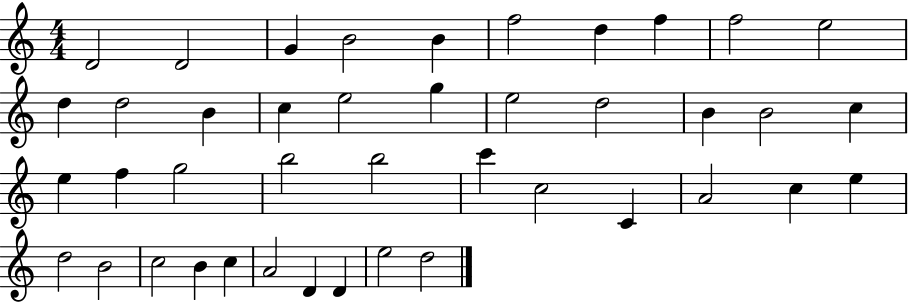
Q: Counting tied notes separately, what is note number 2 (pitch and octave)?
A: D4